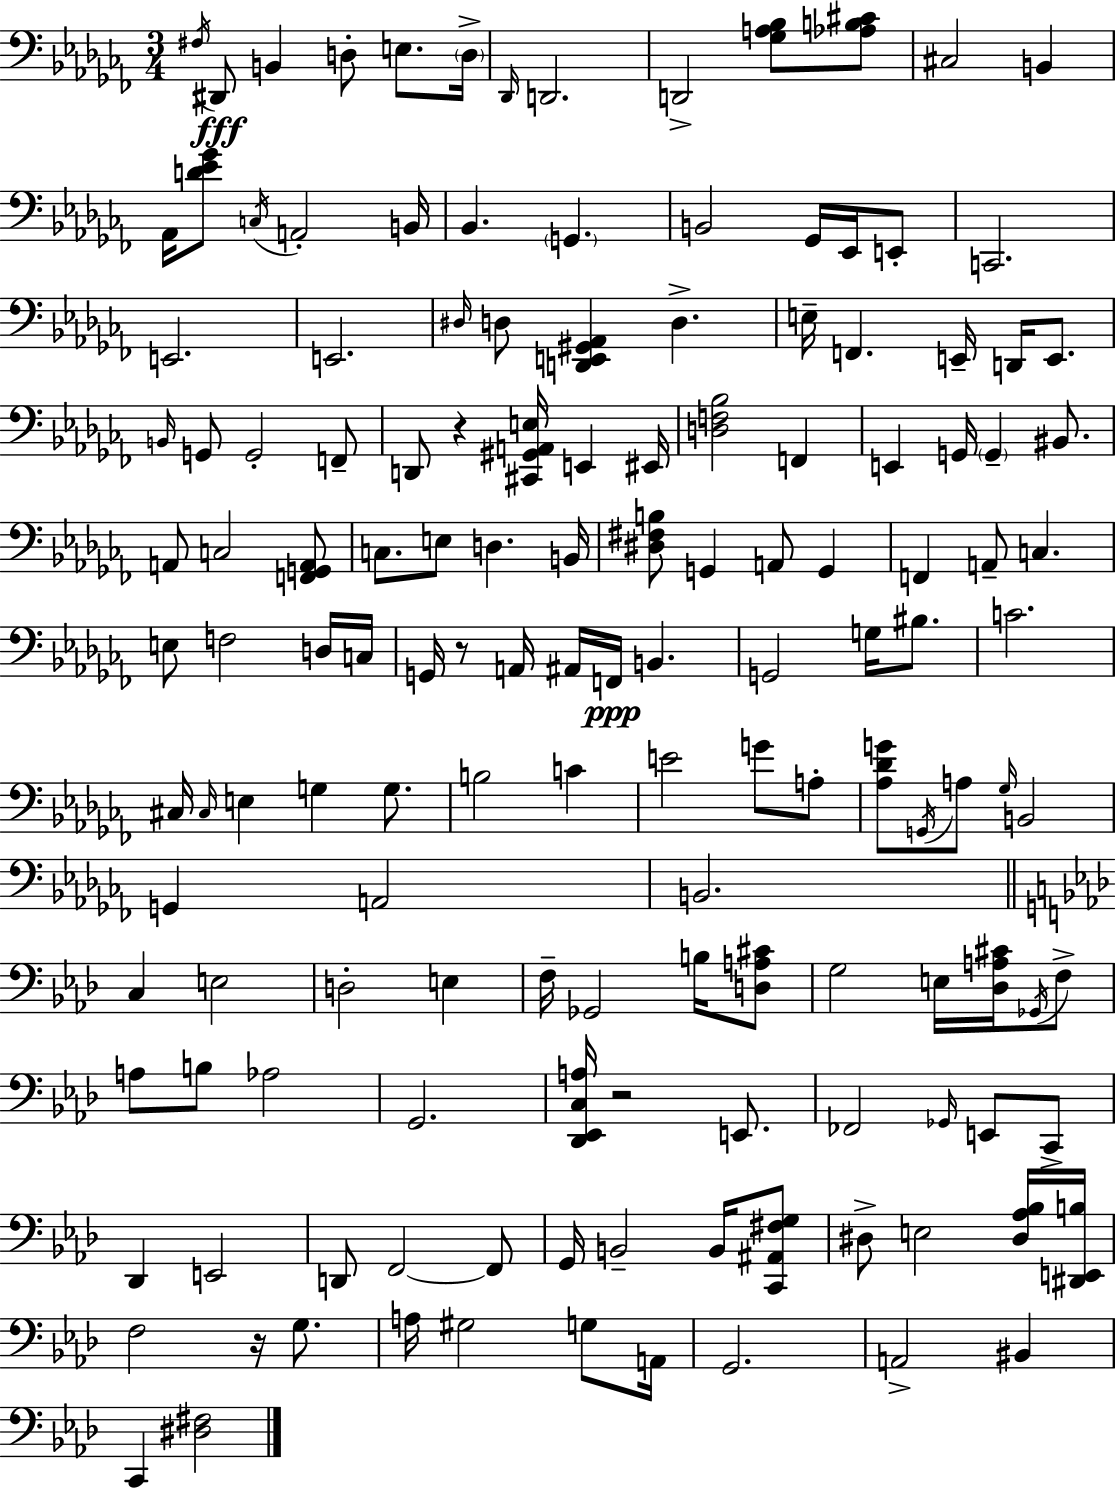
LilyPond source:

{
  \clef bass
  \numericTimeSignature
  \time 3/4
  \key aes \minor
  \acciaccatura { fis16 }\fff dis,8 b,4 d8-. e8. \parenthesize d16-> | \grace { des,16 } d,2. | d,2-> <ges a bes>8 <aes b cis'>8 | cis2 b,4 | \break aes,16 <d' ees' ges'>8 \acciaccatura { c16 } a,2-. b,16 | bes,4. \parenthesize g,4. | b,2 ges,16 ees,16 e,8-. | c,2. | \break e,2. | e,2. | \grace { dis16 } d8 <d, e, gis, aes,>4 d4.-> | e16-- f,4. e,16-- d,16 e,8. | \break \grace { b,16 } g,8 g,2-. f,8-- | d,8 r4 <cis, gis, a, e>16 e,4 eis,16 | <d f bes>2 f,4 | e,4 g,16 \parenthesize g,4-- bis,8. | \break a,8 c2 <f, g, a,>8 | c8. e8 d4. b,16 | <dis fis b>8 g,4 a,8 g,4 | f,4 a,8-- c4. | \break e8 f2 d16 c16 | g,16 r8 a,16 ais,16 f,16\ppp b,4. | g,2 g16 bis8. | c'2. | \break cis16 \grace { cis16 } e4 g4 g8. | b2 c'4 | e'2 g'8 a8-. | <aes des' g'>8 \acciaccatura { g,16 } a8 \grace { ges16 } b,2 | \break g,4 a,2 | b,2. | \bar "||" \break \key aes \major c4 e2 | d2-. e4 | f16-- ges,2 b16 <d a cis'>8 | g2 e16 <des a cis'>16 \acciaccatura { ges,16 } f8-> | \break a8 b8 aes2 | g,2. | <des, ees, c a>16 r2 e,8. | fes,2 \grace { ges,16 } e,8 c,8-> | \break des,4 e,2 | d,8 f,2~ f,8 | g,16 b,2-- b,16 <c, ais, fis g>8 | dis8-> e2 <dis aes bes>16 <dis, e, b>16 | \break f2 r16 g8. | a16 gis2 g8 a,16 | g,2. | a,2-> bis,4 | \break c,4 <dis fis>2 | \bar "|."
}